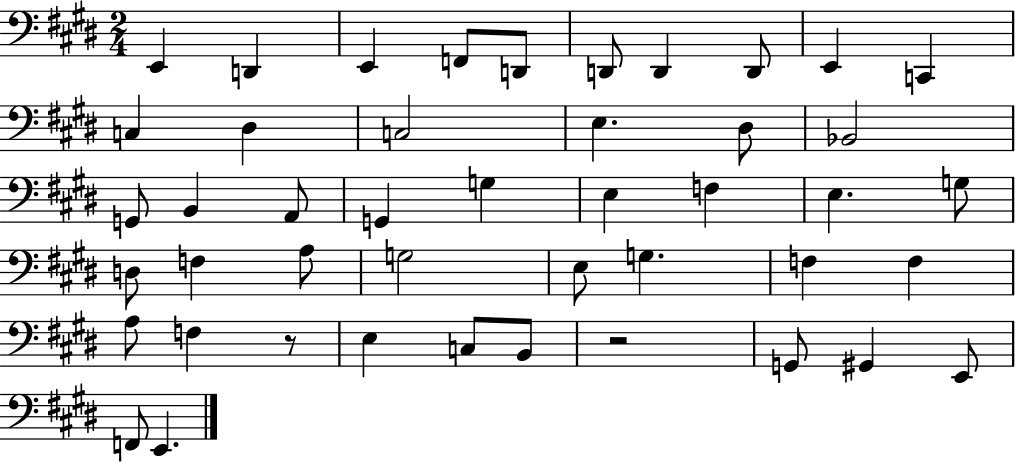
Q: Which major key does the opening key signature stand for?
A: E major